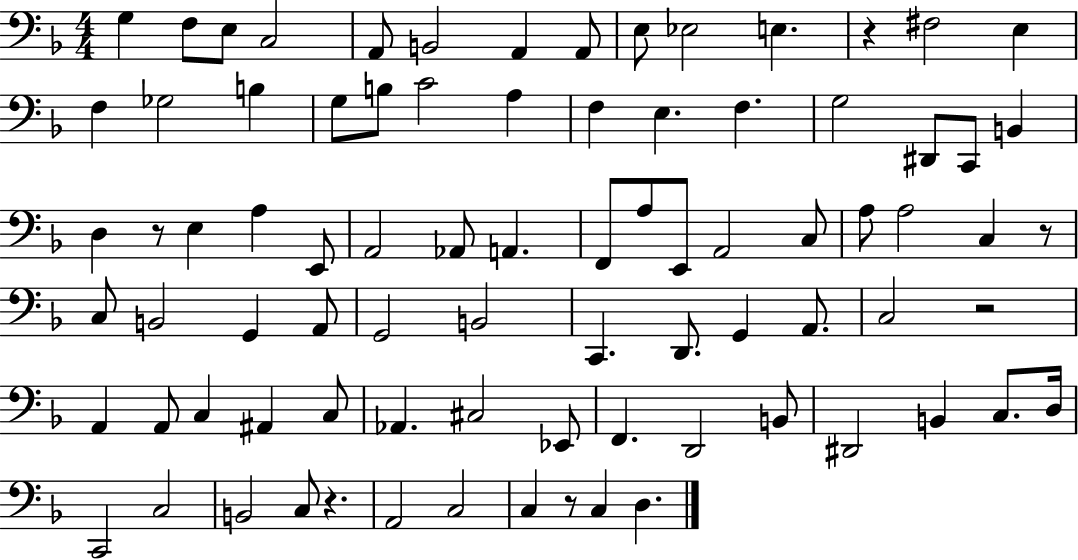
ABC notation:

X:1
T:
M:4/4
L:1/8
K:F clef=bass
G,2 F, E, C,4 | A,, =B,,4 A,,2 A,, | E, _E,4 =E,3 | z2 ^F,4 E,2 |
F,2 _G,4 =B,2 | G, =B, C4 A,2 | F,2 E,3 F,3 | G,4 ^D,, C,, =B,,2 |
D,2 z E,2 A,2 E,, | A,,4 _A,, =A,,3 | F,, A, E,, A,,4 C, | A, A,4 C,2 z |
C, =B,,4 G,,2 A,, | G,,4 =B,,4 | C,,3 D,,3/2 G,,2 A,,3/2 | C,4 z4 |
A,,2 A,, C,2 ^A,,2 C, | _A,,3 ^C,4 _E,, | F,,3 D,,4 =B,, | ^D,,4 =B,,2 C,3/2 =D,/2 |
C,,4 C,4 | =B,,4 C, z3 | A,,4 C,4 | C,2 z C,2 D,3 |]